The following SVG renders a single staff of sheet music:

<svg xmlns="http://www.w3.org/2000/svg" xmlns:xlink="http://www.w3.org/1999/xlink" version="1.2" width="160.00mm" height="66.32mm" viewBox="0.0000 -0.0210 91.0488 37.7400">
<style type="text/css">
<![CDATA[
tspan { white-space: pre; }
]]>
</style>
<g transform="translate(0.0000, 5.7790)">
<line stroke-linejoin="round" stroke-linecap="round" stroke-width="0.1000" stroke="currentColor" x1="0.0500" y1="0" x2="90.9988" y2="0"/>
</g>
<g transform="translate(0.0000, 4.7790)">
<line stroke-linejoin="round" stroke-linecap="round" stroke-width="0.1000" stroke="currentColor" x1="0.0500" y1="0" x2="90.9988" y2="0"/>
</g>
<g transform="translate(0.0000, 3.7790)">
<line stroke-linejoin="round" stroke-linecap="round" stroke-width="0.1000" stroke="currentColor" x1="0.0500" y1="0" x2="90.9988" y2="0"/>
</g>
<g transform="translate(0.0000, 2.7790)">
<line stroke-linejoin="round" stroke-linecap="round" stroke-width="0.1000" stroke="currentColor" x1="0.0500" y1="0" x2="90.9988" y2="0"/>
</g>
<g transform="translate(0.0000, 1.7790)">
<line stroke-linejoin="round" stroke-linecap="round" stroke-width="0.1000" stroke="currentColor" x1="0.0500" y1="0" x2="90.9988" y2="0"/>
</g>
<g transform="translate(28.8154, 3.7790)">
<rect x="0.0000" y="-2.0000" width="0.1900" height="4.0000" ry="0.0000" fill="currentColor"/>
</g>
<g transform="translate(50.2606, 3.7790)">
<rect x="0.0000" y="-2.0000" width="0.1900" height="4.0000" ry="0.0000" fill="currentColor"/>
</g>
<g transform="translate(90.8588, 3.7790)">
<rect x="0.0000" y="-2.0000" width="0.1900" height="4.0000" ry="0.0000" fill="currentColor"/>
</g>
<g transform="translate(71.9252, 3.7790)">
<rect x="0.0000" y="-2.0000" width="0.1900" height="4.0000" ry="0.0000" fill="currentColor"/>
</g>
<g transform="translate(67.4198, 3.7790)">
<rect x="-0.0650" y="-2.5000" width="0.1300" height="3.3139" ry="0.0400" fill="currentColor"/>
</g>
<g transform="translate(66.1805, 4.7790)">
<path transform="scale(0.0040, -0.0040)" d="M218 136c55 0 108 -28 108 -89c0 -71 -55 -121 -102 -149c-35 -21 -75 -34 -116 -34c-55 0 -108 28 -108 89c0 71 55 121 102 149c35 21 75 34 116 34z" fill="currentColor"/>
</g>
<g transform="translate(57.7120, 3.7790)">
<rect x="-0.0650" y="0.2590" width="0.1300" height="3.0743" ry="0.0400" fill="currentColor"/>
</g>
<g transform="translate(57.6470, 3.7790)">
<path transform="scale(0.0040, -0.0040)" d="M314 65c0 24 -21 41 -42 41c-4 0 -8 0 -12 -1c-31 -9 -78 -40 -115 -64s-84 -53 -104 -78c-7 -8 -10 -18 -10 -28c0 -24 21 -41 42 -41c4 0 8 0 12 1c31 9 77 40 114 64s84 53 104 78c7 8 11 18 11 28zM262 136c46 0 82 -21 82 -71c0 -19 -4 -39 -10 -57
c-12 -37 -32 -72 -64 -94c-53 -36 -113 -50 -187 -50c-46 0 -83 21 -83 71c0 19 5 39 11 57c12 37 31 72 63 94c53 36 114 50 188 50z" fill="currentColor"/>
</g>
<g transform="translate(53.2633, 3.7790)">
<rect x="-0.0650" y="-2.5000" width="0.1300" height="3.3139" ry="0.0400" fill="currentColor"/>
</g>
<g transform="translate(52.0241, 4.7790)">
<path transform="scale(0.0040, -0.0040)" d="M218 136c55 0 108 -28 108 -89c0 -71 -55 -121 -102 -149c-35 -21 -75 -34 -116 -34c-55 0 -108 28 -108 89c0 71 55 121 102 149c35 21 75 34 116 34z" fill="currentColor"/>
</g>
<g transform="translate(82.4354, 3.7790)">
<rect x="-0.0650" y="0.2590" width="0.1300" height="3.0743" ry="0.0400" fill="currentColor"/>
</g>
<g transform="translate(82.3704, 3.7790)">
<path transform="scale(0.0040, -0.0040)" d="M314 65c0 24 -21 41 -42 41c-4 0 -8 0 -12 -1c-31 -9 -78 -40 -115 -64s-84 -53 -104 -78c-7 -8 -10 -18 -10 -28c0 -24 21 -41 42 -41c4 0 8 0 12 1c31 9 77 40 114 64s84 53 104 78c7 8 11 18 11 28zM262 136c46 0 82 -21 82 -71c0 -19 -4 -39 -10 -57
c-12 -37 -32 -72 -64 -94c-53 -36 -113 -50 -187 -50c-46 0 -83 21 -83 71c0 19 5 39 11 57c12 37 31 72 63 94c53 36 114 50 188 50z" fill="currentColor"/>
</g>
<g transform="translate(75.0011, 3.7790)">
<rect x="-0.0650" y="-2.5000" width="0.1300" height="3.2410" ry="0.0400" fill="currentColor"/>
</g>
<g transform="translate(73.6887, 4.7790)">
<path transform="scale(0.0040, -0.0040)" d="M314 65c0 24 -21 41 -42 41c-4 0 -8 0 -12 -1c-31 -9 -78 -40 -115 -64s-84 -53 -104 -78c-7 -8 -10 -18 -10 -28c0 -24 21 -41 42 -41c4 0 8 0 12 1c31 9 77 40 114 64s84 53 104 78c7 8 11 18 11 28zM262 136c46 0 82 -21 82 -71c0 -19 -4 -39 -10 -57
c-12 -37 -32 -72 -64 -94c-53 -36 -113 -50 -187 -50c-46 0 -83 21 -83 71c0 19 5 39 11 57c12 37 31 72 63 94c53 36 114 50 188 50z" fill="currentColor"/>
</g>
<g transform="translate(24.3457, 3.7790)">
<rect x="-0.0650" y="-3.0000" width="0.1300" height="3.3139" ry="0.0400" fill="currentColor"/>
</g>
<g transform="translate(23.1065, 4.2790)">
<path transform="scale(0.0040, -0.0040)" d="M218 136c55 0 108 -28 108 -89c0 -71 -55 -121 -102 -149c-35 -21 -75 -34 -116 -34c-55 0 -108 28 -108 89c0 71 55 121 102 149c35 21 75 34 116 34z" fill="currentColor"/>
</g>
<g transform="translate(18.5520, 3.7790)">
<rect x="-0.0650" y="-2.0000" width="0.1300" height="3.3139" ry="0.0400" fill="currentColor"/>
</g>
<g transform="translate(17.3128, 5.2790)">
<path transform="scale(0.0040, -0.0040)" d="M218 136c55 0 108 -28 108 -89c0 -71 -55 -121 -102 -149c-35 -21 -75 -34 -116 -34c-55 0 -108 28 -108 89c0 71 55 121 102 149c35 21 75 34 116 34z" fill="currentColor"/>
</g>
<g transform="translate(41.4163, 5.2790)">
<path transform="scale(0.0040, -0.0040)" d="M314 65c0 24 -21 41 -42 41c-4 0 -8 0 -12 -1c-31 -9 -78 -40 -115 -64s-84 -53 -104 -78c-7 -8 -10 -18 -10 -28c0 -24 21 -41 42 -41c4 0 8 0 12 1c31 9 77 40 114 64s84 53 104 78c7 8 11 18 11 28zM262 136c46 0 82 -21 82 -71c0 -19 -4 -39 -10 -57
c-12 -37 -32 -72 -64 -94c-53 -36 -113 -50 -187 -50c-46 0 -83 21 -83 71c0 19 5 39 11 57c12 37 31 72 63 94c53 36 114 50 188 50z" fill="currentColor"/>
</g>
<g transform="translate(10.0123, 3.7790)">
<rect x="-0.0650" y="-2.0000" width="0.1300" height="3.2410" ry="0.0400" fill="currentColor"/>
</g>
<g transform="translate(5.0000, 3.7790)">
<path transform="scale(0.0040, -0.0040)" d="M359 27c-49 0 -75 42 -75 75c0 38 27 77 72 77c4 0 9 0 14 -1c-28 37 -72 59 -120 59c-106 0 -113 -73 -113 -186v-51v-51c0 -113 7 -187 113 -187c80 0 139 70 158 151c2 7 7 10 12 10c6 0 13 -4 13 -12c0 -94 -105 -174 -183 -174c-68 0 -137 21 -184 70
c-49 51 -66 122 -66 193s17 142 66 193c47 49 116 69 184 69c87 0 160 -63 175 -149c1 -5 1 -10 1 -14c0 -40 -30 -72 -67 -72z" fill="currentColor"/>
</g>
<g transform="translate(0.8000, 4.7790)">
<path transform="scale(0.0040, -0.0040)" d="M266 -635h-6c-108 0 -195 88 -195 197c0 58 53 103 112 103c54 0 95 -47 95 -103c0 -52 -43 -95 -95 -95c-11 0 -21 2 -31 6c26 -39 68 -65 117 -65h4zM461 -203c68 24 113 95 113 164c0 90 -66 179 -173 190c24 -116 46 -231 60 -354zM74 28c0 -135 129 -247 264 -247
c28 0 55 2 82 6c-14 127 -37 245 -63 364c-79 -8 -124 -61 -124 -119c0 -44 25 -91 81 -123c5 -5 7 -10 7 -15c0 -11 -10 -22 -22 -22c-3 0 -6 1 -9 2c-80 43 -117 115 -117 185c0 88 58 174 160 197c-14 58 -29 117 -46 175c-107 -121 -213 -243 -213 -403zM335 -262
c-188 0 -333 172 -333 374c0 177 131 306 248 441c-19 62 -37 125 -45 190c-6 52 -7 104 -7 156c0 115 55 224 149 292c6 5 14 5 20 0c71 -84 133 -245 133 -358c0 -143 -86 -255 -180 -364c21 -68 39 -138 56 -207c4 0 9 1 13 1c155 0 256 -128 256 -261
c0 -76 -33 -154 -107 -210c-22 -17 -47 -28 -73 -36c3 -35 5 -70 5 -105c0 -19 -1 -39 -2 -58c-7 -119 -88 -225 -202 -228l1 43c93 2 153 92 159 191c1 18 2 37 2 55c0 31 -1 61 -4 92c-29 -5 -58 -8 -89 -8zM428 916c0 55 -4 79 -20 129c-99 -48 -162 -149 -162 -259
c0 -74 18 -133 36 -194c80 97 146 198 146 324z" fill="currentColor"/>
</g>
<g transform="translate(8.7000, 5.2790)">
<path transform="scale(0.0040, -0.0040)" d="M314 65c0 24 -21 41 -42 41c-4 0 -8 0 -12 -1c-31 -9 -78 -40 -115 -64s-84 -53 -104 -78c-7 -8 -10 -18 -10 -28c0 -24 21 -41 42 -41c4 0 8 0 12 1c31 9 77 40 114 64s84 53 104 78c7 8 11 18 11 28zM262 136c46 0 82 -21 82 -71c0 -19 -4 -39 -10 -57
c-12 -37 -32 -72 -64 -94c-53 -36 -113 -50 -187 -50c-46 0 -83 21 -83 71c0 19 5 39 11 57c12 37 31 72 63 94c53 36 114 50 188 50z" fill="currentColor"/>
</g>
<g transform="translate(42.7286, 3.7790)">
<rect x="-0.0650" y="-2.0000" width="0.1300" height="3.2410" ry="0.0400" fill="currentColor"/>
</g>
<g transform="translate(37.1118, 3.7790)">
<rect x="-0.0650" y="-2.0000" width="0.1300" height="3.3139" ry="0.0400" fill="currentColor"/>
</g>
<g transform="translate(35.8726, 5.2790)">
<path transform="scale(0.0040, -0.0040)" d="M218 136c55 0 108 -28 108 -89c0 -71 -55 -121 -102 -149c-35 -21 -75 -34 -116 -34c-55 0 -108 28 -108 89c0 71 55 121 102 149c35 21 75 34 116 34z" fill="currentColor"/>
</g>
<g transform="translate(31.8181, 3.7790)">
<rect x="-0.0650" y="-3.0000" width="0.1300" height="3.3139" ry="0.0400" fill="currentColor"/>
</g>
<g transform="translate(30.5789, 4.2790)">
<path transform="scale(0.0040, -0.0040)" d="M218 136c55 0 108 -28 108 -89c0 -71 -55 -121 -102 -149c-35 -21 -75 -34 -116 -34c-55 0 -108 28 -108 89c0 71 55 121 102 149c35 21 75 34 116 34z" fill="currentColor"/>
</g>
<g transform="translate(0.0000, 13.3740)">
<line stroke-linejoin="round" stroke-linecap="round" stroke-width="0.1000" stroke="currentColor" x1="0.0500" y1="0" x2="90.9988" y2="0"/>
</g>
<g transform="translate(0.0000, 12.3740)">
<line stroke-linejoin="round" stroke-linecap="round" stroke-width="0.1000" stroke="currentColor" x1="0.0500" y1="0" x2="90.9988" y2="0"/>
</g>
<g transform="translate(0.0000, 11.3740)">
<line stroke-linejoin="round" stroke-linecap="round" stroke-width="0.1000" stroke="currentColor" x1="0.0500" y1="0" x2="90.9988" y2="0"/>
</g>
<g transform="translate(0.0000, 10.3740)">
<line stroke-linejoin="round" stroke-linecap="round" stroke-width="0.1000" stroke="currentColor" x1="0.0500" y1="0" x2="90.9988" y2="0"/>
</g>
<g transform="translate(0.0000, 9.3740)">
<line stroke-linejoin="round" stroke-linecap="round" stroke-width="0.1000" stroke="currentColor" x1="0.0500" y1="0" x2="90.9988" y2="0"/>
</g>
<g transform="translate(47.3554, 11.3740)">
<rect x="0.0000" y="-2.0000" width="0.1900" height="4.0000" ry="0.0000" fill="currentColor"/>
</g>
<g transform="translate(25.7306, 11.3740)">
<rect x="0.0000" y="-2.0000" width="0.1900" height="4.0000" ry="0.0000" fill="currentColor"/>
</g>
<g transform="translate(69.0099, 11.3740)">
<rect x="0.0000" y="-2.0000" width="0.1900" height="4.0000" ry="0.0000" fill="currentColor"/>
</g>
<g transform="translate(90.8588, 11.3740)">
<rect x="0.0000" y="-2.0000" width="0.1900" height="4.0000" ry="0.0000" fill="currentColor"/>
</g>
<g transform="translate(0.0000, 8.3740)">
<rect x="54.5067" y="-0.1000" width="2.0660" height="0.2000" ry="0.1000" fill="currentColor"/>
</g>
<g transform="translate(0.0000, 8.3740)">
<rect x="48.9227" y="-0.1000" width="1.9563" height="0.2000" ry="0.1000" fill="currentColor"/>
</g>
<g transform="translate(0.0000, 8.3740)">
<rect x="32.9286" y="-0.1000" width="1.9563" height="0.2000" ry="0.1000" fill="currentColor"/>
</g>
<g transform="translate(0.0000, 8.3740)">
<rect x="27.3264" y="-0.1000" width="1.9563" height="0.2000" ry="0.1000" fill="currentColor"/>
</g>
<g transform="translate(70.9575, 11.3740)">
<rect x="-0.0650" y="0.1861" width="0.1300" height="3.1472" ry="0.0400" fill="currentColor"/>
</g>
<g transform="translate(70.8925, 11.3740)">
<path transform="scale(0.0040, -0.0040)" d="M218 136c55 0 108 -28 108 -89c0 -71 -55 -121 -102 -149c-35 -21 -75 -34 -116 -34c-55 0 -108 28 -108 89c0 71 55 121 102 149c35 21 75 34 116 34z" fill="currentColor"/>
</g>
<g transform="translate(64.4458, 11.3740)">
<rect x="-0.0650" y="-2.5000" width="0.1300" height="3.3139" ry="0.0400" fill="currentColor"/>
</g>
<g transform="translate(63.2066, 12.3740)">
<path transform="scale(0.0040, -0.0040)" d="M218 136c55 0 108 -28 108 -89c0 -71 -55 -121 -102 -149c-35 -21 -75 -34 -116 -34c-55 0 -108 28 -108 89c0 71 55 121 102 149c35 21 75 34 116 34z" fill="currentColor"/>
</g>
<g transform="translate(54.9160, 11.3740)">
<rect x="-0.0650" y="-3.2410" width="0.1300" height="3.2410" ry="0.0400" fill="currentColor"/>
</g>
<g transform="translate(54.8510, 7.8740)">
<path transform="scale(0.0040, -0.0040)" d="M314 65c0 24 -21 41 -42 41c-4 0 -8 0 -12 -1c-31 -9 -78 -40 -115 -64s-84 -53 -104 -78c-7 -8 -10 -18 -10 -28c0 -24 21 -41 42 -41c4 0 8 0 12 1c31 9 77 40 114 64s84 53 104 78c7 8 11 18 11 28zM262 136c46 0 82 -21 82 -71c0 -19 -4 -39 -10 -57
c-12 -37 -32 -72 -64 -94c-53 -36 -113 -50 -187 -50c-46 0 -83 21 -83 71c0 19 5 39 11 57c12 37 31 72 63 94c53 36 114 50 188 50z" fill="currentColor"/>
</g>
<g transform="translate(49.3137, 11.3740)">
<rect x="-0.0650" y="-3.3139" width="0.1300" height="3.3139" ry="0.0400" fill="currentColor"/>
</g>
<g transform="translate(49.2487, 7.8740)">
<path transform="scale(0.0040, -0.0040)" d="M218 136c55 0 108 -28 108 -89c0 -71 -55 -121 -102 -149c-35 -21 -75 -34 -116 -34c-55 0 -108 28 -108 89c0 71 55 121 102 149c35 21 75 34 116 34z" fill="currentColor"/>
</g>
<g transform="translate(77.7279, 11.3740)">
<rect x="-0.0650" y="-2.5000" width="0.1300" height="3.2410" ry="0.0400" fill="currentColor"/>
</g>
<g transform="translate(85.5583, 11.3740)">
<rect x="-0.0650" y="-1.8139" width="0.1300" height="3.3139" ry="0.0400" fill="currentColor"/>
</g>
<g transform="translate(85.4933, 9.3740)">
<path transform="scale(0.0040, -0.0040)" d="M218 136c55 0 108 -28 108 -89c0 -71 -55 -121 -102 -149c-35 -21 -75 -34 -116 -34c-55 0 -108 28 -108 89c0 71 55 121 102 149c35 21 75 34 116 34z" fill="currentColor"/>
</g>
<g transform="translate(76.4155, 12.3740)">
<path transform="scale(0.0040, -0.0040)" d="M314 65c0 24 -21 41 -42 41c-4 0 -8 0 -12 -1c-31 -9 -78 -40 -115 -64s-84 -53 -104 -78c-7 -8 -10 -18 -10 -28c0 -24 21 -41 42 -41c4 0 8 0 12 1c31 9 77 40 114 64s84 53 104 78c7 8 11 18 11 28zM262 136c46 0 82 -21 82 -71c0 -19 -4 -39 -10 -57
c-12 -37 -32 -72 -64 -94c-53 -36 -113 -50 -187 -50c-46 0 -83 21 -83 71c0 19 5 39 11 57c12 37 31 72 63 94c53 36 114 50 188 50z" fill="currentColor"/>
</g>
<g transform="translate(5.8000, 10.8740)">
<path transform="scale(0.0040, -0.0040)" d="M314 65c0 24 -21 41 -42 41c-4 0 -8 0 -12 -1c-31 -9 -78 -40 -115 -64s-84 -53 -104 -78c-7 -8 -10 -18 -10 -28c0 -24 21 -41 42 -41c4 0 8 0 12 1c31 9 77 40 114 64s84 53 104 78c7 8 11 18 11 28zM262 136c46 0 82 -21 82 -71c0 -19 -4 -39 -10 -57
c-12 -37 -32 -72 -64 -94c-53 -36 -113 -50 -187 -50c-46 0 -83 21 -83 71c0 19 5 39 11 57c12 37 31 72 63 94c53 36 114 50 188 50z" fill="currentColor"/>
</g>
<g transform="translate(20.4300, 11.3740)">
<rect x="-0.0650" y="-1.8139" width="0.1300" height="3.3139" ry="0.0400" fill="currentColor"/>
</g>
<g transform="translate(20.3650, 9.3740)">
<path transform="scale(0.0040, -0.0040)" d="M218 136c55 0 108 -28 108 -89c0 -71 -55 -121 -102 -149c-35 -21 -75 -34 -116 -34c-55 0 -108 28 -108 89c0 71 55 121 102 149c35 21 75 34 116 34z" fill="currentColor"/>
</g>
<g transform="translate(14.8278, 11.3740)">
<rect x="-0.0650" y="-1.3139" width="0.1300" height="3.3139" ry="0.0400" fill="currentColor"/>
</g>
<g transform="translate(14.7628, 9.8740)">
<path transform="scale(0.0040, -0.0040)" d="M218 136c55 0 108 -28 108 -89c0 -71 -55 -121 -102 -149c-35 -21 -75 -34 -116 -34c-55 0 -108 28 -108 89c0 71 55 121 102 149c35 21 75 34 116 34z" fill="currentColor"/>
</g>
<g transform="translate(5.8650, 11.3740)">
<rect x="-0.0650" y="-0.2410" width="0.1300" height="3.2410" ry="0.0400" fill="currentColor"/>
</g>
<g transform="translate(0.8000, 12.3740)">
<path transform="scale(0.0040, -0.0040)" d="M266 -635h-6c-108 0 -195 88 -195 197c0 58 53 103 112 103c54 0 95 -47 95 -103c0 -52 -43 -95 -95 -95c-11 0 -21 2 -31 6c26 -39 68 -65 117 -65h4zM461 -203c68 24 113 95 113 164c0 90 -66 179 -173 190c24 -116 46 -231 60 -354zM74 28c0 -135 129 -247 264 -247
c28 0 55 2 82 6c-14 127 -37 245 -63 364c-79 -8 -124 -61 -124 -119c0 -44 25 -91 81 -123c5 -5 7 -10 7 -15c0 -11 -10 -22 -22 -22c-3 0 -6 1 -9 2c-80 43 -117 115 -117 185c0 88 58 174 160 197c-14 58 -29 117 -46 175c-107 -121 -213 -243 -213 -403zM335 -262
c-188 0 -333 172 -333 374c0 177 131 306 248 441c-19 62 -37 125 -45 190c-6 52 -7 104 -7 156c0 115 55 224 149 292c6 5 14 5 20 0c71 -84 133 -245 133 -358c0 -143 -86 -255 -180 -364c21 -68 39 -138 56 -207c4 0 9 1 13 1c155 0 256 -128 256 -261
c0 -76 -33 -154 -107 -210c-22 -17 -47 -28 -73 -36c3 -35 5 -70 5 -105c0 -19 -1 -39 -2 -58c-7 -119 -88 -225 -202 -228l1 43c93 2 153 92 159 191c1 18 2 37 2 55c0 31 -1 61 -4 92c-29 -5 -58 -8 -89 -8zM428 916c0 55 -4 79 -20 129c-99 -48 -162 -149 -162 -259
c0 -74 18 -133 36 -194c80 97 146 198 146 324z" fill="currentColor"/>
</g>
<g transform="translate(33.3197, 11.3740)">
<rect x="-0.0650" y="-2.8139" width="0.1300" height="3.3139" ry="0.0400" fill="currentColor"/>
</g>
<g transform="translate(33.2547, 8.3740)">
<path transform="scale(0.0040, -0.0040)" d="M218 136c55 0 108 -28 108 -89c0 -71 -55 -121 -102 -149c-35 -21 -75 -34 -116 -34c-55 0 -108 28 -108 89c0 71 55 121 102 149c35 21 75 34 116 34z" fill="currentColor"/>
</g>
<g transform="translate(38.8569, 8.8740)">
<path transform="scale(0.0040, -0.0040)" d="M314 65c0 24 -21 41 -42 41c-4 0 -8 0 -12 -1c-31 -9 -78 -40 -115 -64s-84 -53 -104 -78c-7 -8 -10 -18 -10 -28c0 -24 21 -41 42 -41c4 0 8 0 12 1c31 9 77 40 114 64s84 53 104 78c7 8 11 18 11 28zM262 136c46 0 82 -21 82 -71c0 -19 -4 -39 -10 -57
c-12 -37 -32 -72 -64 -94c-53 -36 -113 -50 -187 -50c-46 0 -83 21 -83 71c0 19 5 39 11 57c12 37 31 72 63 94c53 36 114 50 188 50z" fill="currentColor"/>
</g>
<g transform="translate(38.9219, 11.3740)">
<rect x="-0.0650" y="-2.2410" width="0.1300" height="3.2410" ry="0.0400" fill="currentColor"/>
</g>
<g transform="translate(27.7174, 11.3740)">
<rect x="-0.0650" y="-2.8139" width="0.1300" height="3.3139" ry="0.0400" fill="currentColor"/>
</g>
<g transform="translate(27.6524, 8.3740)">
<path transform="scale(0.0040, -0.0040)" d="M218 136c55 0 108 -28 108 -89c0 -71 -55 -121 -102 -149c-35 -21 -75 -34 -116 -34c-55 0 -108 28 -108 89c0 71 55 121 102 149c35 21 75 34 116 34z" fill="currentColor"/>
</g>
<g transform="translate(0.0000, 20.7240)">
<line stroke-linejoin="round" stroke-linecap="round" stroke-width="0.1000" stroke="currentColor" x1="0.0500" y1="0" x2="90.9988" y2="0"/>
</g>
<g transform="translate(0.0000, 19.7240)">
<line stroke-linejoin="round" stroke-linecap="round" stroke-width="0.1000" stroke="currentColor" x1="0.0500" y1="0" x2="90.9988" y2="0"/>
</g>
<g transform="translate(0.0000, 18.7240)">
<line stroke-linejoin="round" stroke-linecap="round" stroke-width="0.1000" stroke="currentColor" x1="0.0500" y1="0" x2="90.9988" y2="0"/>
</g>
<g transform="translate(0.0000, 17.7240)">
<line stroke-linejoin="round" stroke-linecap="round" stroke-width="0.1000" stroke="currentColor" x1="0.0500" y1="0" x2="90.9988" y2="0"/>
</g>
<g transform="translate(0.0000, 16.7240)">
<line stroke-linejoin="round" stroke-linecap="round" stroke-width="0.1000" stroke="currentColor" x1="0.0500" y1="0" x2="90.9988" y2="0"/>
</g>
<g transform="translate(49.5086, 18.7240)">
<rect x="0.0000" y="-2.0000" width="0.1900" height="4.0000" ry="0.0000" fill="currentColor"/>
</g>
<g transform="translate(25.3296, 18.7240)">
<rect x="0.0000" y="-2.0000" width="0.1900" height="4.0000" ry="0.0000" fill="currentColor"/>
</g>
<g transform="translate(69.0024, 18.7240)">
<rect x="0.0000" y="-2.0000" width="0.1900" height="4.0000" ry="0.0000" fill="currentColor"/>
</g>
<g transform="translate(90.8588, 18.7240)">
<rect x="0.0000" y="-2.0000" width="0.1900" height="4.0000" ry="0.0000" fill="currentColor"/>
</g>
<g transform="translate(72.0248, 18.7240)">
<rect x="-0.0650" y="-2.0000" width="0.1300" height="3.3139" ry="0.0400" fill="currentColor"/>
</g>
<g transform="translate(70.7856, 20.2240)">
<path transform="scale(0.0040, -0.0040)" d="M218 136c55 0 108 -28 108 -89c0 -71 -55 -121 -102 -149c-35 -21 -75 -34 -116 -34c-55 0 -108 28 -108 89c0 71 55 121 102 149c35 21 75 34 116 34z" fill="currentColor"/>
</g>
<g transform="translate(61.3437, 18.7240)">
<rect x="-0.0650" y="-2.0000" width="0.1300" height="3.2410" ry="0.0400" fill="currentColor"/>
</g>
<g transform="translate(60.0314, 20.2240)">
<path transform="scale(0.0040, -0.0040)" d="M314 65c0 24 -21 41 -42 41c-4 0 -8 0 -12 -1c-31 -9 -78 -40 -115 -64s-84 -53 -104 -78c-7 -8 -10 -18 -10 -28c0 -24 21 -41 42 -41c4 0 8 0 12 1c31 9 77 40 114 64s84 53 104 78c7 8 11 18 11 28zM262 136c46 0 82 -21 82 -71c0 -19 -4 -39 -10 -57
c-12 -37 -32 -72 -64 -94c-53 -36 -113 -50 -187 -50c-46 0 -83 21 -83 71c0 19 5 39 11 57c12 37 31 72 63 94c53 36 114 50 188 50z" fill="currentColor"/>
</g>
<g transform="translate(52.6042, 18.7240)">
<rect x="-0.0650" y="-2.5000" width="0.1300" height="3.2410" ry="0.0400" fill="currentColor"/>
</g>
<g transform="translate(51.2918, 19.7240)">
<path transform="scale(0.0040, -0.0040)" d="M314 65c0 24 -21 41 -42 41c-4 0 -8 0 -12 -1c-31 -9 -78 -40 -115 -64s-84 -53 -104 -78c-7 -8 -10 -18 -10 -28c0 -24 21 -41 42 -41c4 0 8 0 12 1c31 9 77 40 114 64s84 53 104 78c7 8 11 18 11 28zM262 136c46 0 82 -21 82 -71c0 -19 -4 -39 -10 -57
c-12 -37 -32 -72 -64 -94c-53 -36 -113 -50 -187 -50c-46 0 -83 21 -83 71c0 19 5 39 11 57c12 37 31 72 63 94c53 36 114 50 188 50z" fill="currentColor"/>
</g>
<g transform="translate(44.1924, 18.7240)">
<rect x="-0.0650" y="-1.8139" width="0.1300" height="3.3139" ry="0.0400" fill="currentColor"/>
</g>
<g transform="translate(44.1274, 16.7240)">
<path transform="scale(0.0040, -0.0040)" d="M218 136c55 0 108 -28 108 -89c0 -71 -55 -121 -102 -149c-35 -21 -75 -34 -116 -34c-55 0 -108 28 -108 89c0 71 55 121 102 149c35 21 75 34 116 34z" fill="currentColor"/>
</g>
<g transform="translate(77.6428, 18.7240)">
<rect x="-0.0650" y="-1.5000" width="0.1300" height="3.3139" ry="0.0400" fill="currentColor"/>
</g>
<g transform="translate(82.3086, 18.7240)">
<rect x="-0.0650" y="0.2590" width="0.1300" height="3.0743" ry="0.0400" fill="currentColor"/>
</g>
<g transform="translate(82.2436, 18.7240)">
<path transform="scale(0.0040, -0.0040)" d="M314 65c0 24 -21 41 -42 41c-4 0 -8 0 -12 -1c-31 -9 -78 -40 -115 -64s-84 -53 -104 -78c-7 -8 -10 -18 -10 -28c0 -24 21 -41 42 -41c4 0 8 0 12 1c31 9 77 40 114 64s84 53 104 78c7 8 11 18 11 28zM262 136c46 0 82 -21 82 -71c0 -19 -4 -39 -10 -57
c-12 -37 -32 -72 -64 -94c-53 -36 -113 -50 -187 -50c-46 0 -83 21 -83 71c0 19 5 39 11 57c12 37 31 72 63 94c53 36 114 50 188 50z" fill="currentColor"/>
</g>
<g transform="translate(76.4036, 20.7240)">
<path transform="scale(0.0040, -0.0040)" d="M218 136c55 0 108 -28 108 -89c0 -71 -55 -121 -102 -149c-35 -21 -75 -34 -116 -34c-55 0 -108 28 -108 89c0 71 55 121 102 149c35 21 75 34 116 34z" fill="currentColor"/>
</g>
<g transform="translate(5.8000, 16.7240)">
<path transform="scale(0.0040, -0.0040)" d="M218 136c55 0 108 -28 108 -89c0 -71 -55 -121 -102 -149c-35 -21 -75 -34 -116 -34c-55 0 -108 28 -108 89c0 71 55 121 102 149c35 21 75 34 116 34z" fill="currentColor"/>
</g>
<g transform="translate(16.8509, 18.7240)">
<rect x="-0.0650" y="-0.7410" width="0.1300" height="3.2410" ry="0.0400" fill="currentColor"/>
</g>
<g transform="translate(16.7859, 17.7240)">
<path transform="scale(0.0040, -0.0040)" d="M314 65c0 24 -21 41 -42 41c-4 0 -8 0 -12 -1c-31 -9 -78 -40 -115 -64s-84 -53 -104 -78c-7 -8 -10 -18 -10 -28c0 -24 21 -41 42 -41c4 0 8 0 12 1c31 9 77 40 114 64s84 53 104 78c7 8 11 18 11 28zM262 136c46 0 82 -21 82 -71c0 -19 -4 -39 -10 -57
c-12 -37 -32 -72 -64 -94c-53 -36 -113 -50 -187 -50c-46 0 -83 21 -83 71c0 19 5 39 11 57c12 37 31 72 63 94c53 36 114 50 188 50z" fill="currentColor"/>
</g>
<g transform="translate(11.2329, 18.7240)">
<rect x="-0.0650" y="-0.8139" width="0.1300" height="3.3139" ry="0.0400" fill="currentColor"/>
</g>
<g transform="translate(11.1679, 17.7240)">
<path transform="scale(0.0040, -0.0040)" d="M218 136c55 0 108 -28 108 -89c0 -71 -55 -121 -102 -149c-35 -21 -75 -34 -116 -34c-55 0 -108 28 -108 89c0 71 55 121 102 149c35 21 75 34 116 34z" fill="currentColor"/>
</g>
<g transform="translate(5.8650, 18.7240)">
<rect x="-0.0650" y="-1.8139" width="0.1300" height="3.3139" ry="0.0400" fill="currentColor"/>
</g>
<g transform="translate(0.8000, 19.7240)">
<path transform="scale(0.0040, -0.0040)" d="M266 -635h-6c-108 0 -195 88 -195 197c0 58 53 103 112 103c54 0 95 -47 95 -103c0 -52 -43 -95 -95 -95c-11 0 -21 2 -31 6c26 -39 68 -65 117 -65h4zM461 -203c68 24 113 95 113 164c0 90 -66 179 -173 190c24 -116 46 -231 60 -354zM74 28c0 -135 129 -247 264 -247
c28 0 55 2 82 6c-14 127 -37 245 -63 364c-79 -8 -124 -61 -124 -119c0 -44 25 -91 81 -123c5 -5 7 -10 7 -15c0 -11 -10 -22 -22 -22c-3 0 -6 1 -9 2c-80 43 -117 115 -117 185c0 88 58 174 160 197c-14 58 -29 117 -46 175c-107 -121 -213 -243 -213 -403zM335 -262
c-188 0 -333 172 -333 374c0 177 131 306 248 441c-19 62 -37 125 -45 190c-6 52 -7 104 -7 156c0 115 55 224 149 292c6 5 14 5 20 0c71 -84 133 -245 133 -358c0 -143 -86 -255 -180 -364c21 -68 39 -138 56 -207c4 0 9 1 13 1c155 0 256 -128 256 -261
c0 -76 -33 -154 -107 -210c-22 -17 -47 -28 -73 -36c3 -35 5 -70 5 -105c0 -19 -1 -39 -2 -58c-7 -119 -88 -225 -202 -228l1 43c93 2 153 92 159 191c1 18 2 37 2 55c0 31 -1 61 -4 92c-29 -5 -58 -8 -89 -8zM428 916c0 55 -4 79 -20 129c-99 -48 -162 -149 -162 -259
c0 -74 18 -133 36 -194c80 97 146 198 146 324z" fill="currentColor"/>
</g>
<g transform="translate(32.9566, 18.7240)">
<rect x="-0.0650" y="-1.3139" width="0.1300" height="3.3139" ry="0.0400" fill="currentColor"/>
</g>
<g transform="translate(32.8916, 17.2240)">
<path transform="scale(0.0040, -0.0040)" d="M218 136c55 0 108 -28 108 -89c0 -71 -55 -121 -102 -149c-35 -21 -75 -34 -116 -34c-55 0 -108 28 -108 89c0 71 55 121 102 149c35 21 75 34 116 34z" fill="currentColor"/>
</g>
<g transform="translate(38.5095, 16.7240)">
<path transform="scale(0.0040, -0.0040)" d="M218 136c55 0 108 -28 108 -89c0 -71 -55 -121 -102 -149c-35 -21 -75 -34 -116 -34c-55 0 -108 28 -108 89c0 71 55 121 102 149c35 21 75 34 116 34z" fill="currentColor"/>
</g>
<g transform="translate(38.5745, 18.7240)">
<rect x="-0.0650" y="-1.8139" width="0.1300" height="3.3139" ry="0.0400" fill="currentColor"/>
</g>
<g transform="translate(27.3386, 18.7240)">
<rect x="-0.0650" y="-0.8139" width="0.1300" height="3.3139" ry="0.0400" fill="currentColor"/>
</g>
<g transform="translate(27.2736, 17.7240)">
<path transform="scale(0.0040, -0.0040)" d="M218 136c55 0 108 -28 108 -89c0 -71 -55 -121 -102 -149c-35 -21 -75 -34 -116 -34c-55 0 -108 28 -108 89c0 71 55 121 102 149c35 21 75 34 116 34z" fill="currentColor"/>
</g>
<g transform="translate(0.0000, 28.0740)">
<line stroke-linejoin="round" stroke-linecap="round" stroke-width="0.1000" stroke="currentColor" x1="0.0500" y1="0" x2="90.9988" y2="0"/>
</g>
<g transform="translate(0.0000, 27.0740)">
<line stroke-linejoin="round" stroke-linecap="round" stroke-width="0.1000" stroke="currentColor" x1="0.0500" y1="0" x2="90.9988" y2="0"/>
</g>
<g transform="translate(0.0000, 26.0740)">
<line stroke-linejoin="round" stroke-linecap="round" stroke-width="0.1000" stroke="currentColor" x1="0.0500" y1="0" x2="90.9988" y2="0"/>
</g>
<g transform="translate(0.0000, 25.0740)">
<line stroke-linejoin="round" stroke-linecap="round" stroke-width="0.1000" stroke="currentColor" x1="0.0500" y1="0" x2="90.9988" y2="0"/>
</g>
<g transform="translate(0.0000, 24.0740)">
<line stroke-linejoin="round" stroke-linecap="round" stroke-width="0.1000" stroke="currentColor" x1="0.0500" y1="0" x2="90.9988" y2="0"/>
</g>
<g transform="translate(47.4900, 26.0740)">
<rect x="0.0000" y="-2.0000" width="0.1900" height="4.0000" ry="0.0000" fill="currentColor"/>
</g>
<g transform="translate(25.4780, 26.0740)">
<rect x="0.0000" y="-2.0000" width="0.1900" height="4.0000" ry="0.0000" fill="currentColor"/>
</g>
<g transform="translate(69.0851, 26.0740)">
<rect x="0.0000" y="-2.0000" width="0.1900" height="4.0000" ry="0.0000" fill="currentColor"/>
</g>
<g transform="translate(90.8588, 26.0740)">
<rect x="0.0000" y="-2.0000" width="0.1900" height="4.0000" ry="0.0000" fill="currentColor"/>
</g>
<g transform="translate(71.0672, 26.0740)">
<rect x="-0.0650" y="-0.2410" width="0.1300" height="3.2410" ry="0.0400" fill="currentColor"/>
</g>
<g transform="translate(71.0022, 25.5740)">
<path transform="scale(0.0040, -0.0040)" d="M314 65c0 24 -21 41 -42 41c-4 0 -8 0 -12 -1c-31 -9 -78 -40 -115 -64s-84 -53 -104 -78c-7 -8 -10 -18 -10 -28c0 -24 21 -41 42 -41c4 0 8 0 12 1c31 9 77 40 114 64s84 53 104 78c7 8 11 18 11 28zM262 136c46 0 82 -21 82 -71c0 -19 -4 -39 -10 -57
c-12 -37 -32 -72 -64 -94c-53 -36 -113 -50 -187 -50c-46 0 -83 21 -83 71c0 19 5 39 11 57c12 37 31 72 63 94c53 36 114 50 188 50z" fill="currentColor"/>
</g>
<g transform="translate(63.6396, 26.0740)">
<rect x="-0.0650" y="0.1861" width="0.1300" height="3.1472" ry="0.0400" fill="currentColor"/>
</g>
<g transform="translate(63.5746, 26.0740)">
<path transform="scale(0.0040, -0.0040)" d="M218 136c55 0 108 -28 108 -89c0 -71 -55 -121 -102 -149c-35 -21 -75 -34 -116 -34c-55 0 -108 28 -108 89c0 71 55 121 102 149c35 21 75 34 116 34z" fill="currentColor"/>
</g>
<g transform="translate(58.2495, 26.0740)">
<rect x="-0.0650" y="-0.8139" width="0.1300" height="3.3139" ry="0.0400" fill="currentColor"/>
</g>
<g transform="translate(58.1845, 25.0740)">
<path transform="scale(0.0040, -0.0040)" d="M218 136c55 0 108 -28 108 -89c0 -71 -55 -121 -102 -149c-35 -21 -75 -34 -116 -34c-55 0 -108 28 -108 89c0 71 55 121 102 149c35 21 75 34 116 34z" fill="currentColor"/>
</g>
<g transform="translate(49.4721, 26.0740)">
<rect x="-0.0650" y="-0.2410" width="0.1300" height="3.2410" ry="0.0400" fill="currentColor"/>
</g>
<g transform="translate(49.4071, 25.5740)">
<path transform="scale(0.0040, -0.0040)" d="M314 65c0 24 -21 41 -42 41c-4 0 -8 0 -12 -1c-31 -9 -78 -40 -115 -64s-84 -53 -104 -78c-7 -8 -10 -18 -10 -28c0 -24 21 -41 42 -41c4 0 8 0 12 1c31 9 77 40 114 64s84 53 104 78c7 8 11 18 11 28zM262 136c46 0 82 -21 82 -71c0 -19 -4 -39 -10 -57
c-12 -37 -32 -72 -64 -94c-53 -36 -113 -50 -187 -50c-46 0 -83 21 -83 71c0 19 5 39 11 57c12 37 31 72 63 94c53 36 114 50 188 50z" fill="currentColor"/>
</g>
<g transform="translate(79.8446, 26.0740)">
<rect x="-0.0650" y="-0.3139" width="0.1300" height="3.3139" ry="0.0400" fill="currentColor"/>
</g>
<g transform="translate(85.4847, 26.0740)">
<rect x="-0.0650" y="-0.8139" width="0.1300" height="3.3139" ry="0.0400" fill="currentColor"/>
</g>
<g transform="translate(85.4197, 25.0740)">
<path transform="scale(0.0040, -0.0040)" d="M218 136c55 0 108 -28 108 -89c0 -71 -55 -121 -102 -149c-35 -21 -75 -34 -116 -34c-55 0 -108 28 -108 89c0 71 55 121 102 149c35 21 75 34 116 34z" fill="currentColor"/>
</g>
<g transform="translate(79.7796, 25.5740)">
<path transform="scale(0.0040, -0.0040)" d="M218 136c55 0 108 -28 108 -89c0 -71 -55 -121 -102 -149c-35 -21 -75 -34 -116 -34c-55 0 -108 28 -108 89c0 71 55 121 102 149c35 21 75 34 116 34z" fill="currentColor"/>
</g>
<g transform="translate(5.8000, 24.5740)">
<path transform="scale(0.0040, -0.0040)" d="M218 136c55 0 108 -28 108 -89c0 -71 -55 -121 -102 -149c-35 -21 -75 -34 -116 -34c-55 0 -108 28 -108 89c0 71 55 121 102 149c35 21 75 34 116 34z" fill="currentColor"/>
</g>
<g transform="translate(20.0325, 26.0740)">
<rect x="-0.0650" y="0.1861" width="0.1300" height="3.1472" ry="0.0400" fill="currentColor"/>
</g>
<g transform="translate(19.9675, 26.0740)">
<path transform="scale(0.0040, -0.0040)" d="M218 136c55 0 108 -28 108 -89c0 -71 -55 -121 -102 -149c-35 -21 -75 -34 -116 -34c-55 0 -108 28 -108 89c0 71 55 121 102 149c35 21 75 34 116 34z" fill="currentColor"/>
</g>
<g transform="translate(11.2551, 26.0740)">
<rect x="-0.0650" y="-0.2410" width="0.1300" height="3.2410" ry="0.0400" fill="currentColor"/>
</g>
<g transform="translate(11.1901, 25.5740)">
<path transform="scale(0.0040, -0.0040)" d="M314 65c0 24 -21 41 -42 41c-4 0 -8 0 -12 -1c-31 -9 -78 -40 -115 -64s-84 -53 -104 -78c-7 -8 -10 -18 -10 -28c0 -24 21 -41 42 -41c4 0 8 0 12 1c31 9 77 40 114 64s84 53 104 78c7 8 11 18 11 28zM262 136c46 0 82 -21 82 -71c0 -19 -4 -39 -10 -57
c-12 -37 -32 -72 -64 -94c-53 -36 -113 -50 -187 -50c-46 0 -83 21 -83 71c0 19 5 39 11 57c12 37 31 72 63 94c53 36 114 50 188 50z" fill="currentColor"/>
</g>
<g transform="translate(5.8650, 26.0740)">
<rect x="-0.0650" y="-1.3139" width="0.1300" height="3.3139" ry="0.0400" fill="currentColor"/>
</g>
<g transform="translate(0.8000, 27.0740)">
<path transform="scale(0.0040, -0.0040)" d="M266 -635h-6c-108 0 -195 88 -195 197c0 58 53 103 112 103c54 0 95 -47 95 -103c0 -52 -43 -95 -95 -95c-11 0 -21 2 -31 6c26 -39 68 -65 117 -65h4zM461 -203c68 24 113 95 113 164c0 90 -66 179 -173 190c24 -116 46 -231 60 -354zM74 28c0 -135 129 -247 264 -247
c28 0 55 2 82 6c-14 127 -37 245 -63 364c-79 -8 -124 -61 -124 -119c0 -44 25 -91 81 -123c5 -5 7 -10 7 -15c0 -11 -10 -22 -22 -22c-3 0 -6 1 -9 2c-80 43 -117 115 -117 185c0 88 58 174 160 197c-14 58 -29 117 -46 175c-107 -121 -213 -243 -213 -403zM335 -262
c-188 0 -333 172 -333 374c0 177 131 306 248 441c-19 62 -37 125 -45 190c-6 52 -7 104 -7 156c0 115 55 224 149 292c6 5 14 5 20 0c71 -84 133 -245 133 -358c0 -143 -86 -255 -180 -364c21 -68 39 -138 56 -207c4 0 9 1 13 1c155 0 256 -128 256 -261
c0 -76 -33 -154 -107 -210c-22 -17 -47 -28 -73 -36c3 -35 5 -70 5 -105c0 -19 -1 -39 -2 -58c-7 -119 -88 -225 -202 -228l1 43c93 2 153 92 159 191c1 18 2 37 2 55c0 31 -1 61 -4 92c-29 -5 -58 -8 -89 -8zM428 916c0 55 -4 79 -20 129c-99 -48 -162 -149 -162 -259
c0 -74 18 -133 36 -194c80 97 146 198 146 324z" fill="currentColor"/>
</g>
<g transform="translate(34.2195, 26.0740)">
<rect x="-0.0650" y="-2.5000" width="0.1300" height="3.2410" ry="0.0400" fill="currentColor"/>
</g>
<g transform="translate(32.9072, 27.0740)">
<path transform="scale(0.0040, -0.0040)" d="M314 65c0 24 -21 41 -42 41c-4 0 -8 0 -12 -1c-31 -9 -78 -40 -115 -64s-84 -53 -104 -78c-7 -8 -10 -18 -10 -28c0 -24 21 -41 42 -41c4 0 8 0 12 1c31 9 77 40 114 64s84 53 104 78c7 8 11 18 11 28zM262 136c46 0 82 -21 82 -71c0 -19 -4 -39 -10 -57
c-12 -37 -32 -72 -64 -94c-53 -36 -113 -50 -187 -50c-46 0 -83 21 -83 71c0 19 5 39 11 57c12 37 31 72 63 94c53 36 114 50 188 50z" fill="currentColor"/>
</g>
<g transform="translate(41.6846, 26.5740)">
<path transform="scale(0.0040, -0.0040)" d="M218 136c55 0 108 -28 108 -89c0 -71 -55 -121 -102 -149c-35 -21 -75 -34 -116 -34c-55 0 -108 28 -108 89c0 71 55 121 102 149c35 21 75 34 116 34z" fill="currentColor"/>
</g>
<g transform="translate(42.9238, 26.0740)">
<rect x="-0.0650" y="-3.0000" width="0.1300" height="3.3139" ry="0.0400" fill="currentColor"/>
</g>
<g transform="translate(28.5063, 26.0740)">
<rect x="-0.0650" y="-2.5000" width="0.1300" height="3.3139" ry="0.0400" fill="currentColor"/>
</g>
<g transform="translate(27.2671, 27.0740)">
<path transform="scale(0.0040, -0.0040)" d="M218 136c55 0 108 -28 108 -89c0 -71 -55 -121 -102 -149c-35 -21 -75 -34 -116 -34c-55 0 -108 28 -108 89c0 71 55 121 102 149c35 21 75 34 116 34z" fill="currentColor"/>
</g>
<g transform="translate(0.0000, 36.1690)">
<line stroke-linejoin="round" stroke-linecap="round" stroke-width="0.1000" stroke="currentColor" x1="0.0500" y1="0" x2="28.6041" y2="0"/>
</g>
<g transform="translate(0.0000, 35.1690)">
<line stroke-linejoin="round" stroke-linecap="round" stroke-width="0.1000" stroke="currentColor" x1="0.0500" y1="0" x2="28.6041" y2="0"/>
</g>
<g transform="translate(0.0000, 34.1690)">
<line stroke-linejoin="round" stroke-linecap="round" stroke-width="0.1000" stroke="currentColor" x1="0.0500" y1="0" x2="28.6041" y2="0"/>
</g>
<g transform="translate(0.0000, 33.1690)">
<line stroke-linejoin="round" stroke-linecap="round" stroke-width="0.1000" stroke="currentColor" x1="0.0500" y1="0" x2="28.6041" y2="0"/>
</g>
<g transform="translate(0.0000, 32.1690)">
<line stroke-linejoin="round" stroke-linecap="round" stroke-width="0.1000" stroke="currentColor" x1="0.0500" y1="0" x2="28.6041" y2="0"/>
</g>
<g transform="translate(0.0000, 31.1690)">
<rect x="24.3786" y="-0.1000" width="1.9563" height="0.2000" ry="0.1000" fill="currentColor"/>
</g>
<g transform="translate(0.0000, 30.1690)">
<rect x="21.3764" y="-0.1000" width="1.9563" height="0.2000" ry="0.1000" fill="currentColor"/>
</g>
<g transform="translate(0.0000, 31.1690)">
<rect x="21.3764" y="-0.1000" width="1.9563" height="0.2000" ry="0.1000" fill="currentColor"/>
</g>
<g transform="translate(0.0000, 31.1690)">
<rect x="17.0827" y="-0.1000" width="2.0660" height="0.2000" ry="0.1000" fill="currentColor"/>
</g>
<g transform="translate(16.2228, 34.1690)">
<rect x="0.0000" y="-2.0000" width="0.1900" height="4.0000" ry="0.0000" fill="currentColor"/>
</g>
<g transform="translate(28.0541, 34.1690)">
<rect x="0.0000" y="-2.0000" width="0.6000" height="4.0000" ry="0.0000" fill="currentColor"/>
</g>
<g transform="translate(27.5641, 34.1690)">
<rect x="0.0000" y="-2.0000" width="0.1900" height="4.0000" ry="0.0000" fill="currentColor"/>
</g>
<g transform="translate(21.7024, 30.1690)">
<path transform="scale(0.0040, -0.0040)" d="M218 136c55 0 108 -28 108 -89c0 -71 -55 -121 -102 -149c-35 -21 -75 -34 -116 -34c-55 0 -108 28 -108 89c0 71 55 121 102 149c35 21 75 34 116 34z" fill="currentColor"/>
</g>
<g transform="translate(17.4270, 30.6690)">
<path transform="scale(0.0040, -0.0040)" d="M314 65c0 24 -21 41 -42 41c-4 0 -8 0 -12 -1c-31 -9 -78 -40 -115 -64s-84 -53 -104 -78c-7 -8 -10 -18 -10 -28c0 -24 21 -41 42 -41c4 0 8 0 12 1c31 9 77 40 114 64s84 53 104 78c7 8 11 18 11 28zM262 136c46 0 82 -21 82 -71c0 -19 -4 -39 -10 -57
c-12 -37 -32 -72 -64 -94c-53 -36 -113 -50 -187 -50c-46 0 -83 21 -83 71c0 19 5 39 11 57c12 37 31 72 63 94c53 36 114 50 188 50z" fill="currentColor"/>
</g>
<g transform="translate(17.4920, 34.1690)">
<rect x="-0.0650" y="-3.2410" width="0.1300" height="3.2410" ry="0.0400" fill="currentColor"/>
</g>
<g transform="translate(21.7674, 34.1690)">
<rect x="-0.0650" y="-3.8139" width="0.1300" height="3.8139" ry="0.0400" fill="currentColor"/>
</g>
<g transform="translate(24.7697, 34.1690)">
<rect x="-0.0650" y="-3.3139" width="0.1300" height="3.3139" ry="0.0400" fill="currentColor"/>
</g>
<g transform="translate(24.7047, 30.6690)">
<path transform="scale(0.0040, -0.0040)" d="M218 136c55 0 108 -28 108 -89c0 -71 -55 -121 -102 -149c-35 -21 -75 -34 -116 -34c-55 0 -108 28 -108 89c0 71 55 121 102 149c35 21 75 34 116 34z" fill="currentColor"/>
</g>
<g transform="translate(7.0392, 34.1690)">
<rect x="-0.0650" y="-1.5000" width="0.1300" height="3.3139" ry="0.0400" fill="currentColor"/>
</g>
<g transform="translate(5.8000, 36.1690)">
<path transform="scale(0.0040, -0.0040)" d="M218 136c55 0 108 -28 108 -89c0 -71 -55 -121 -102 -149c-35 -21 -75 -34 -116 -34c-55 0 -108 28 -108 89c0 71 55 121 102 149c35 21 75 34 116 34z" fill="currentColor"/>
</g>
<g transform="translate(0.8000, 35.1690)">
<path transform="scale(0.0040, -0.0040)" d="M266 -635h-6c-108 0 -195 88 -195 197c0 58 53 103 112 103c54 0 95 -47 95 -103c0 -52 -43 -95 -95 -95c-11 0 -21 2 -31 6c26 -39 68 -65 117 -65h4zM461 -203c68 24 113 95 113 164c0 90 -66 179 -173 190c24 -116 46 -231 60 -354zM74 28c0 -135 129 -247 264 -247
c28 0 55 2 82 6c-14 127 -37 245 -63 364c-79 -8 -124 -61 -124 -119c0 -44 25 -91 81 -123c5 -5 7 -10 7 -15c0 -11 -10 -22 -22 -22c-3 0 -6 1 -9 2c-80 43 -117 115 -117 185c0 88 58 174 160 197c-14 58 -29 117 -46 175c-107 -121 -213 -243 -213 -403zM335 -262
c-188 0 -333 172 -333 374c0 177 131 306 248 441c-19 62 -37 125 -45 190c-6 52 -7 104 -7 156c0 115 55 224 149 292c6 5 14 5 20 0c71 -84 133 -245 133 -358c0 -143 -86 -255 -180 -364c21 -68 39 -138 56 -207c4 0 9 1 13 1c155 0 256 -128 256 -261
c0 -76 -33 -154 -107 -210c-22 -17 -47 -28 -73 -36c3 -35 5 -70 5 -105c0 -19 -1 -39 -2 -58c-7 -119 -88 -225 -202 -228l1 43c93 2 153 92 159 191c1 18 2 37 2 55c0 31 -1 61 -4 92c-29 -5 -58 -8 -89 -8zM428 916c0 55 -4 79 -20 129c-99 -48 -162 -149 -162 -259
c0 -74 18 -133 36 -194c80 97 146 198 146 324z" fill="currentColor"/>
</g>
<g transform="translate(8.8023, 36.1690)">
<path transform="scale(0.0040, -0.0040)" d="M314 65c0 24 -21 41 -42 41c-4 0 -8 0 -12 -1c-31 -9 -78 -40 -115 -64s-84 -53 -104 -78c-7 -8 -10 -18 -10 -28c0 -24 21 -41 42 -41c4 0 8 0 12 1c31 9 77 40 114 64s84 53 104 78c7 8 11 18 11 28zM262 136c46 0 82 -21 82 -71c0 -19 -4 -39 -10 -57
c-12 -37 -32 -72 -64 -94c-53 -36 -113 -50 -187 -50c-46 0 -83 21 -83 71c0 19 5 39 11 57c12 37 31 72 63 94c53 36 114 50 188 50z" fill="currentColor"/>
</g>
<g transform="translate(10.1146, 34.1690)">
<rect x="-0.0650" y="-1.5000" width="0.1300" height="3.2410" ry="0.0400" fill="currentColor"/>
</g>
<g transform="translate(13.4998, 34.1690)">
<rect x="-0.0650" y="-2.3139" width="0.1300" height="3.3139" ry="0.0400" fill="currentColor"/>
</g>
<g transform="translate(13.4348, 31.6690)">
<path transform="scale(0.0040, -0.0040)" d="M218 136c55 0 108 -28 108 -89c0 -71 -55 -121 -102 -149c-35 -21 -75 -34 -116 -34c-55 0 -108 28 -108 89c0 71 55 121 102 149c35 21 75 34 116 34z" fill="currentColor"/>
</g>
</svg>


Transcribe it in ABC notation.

X:1
T:
M:C
L:1/8
K:C
F4 F2 A2 | A2 F2 F4 | G2 B4 G2 | G4 B4 |
c4 e2 f2 | a2 a2 g4 | b2 b4 G2 | B2 G4 f2 |
f2 d2 d4 | d2 e2 f2 f2 | G4 F4 | F2 E2 B4 |
e2 c4 B2 | G2 G4 A2 | c4 d2 B2 | c4 c2 d2 |
E2 E4 g2 | b4 c'2 b2 |]